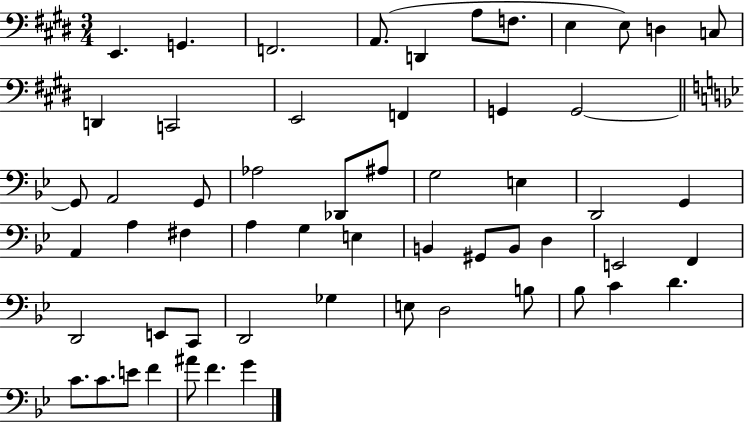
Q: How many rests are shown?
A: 0